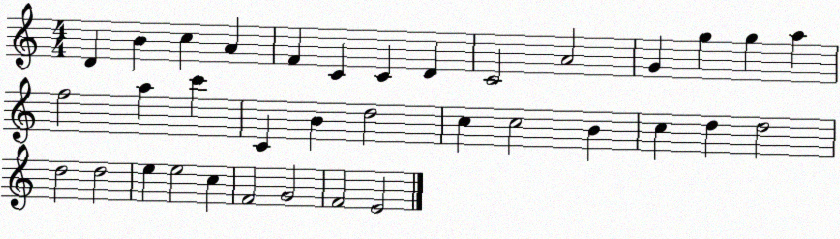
X:1
T:
M:4/4
L:1/8
K:C
D2 B2 c2 A2 | F2 C2 C2 D2 | C4 A4 | G2 g2 g2 a2 |
f4 a2 c'2 | C2 B2 d4 | c2 c4 B2 | c2 d2 d4 |
d4 d4 | e2 e4 c2 | F4 G4 | F4 E4 |]